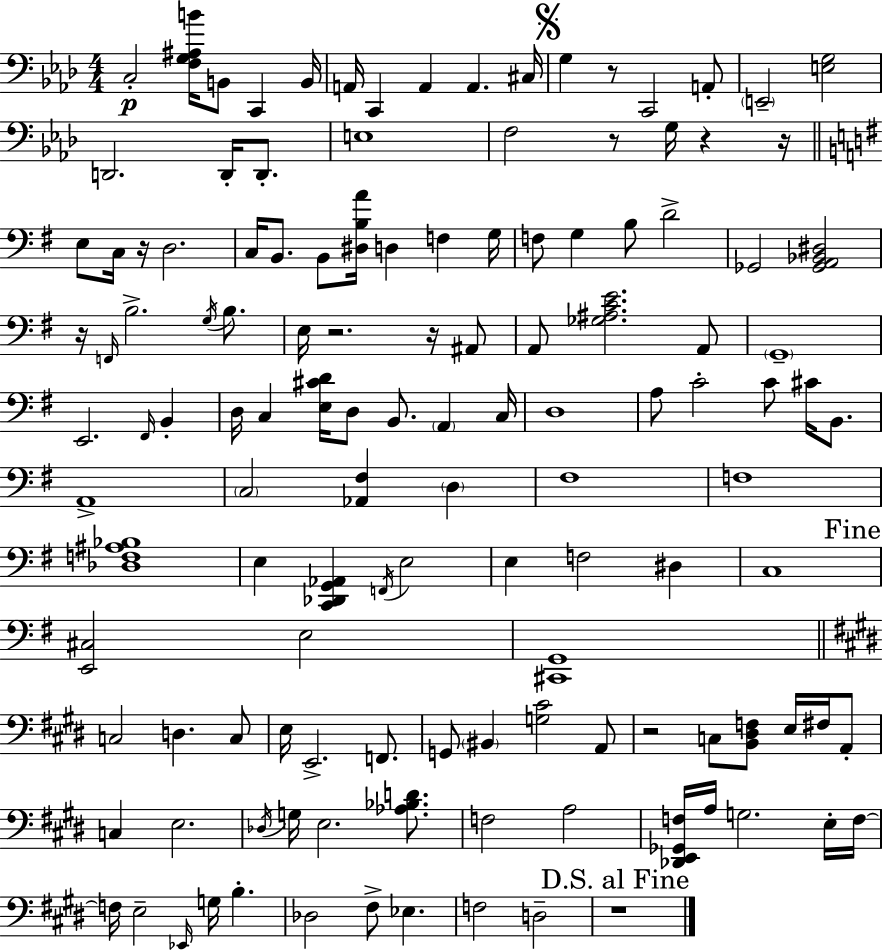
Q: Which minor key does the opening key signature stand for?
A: F minor